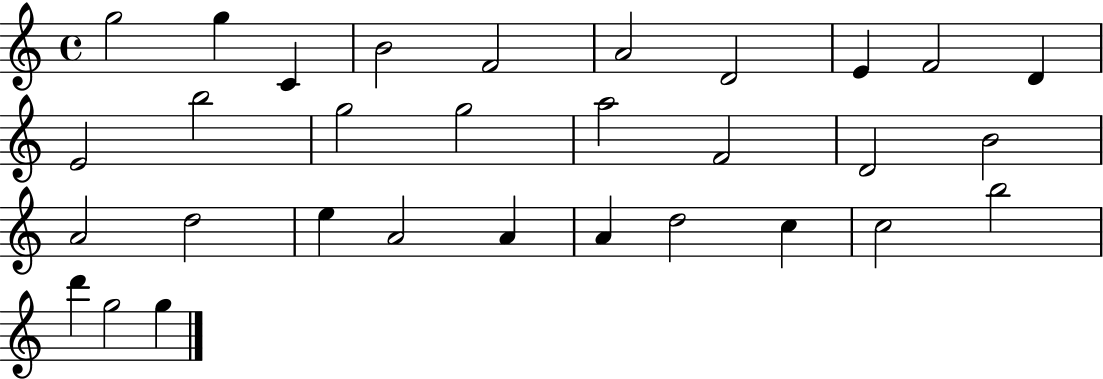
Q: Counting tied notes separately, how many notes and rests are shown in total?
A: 31